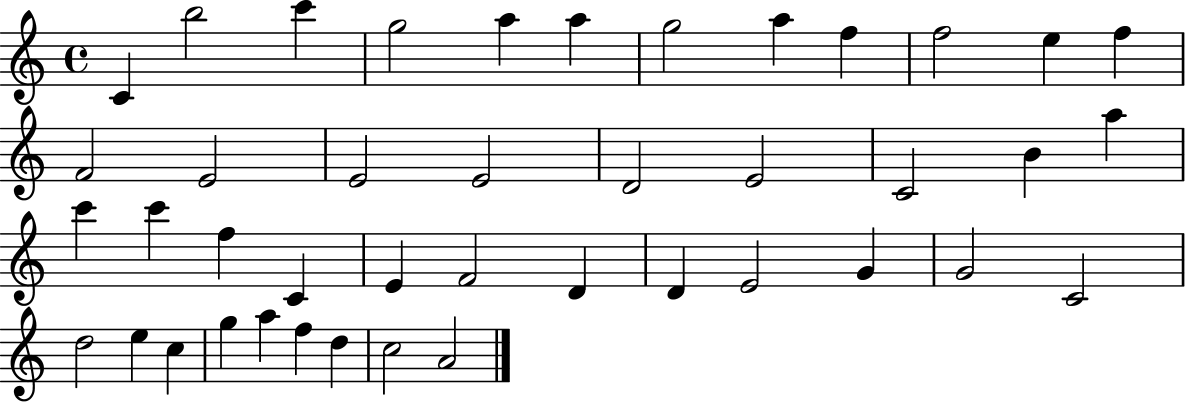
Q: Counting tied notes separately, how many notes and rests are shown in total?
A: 42